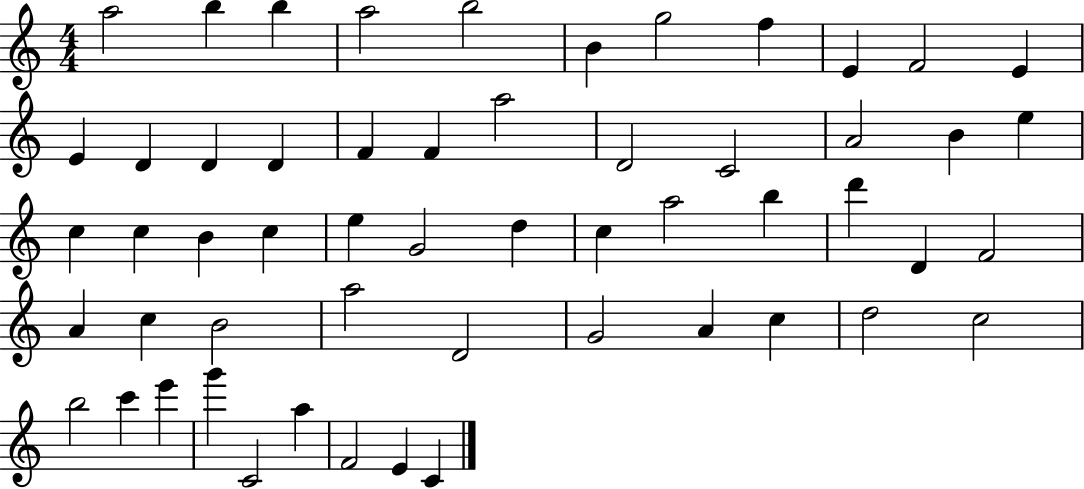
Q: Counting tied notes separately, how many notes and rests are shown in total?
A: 55